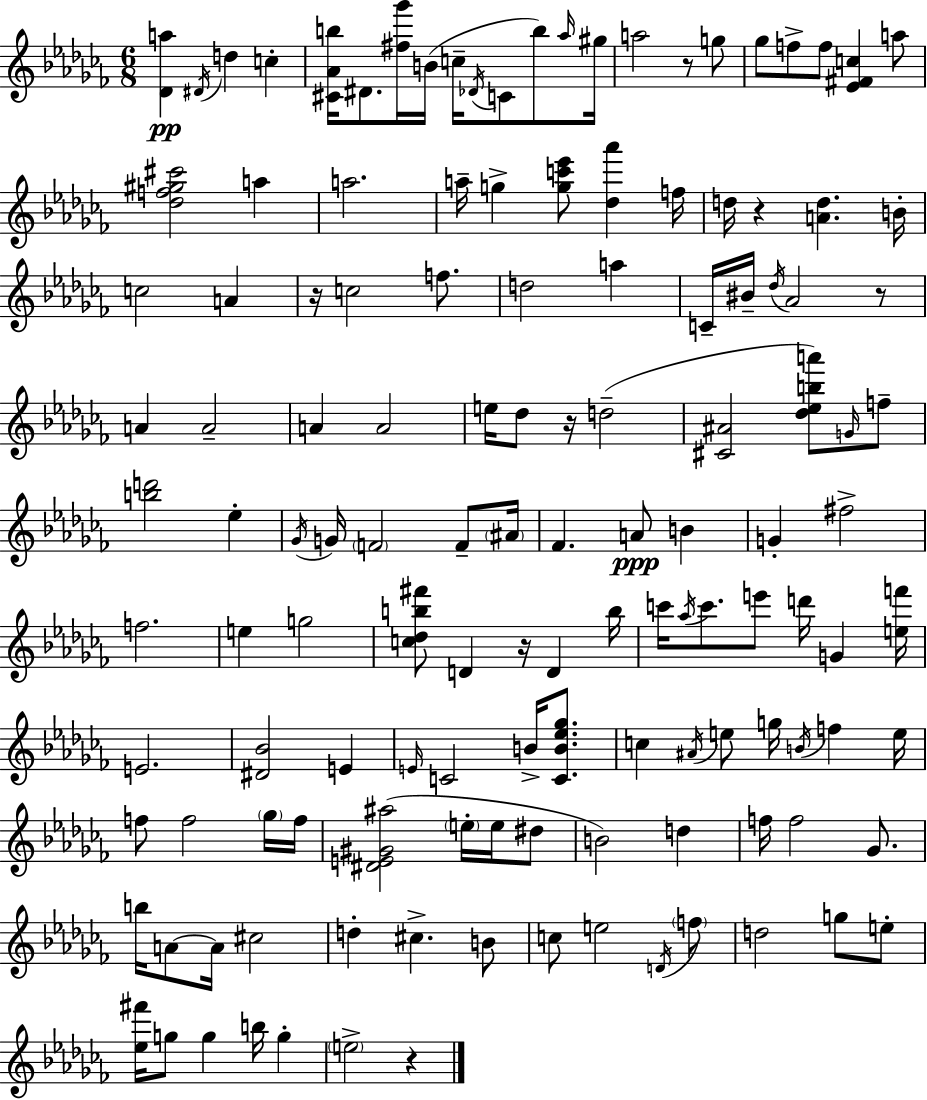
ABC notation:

X:1
T:
M:6/8
L:1/8
K:Abm
!pp![D=a]2 {/^D/2} =d2 .=c2 | [^CA=b]/2 ^D3/2 [^fg']/2 (=B/2 !tenuto!=c/2 {/_D/2} =C =b) {a/2} ^g/2 | =a4 z =g | g !accent!=f =f [E^F=c]2 =a |
[d=f^g^c']4 =a2 | =a6 | !tenuto!=a/2 !accent!=g2 [=g=c'e'] [d_a']2 =f/2 | =d/2 z2 [=A=d]3 .=B/2 |
=c4 =A2 | z/2 =c4 =f3/2 | =d4 =a2 | !tenuto!=C/2 !tenuto!^B/2 {/d/2} A4 z |
=A2 !tenuto!=A4 | =A2 =A4 | =e/2 d z/2 (!tenuto!=d4 | [^C^A]4 [de=b=a']) {=G/2} !tenuto!=f |
[=b=d']4 .e2 | {/G/2} =G/2 =F4 !tenuto!=F ^A/2 | F3 !ppp!=A =B2 | .=G2 !accent!^f4 |
=f6 | =e2 =g4 | [=cd=b^f'] =D2 z/2 =D2 =b/2 | =c'/2 {/a/2} =c'3/2 =e' =d'/2 =G2 [=e=f']/2 |
=E6 | [^DB]4 =E2 | {=E/2} =C4 !accent!=B/2 [=C=B_eg]3/2 | =c2 {/^A/2} =e =g/2 {/=B/2} =f2 =e/2 |
=f =f4 g/2 =f/2 | ([^D=E^G^a]4 .=e/2 =e/2 ^d | =B4) =d2 | =f/2 =f4 G3/2 |
=b/2 =A- =A/2 ^c4 | .=d2 !accent!^c3 =B | =c =e4 {/=D/2} =f | =d4 =g .=e |
[e^f']/2 =g =g2 =b/2 .=g2 | !accent!=e4 z2 |]